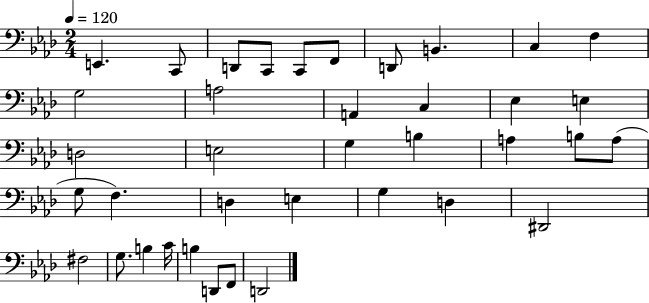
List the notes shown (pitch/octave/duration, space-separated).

E2/q. C2/e D2/e C2/e C2/e F2/e D2/e B2/q. C3/q F3/q G3/h A3/h A2/q C3/q Eb3/q E3/q D3/h E3/h G3/q B3/q A3/q B3/e A3/e G3/e F3/q. D3/q E3/q G3/q D3/q D#2/h F#3/h G3/e. B3/q C4/s B3/q D2/e F2/e D2/h